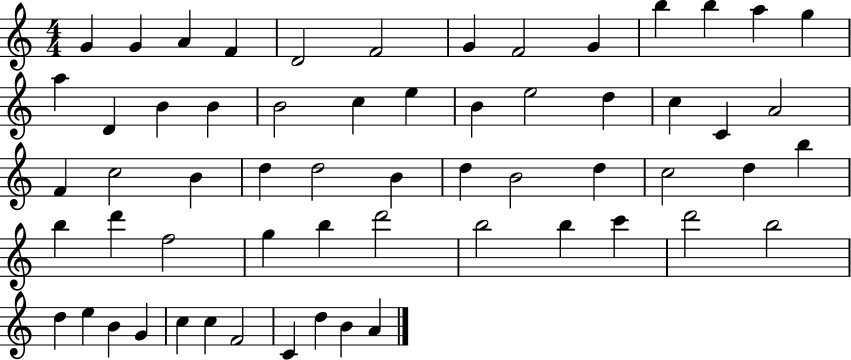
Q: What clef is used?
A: treble